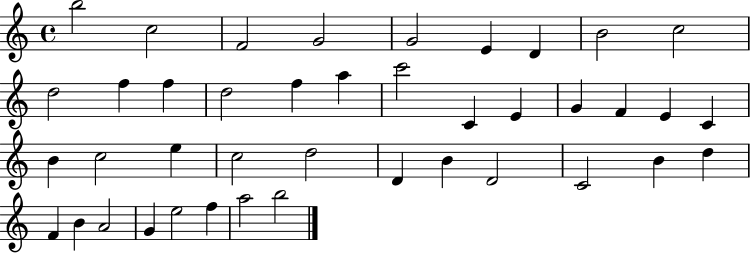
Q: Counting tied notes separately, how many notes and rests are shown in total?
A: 41